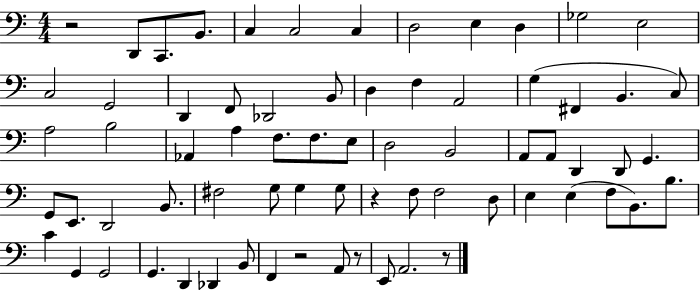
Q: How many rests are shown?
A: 5